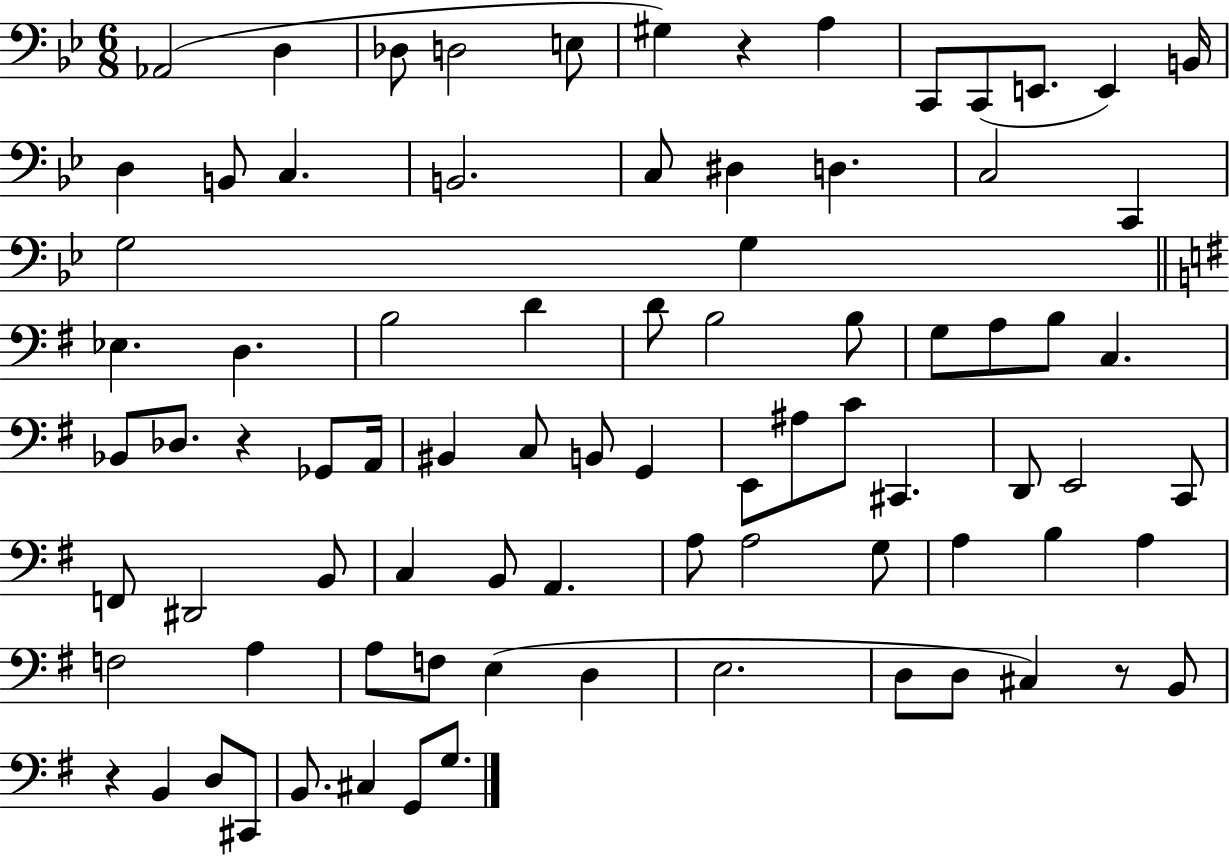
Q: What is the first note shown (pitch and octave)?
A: Ab2